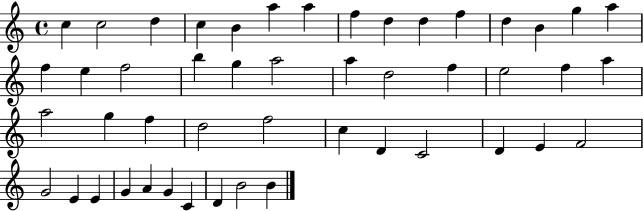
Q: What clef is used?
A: treble